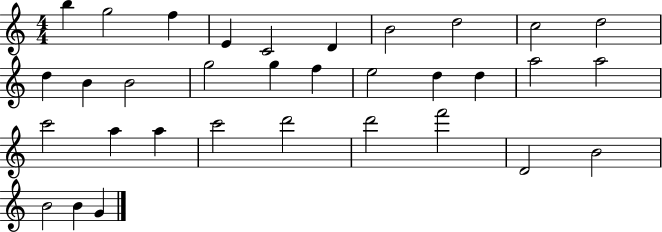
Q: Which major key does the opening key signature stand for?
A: C major